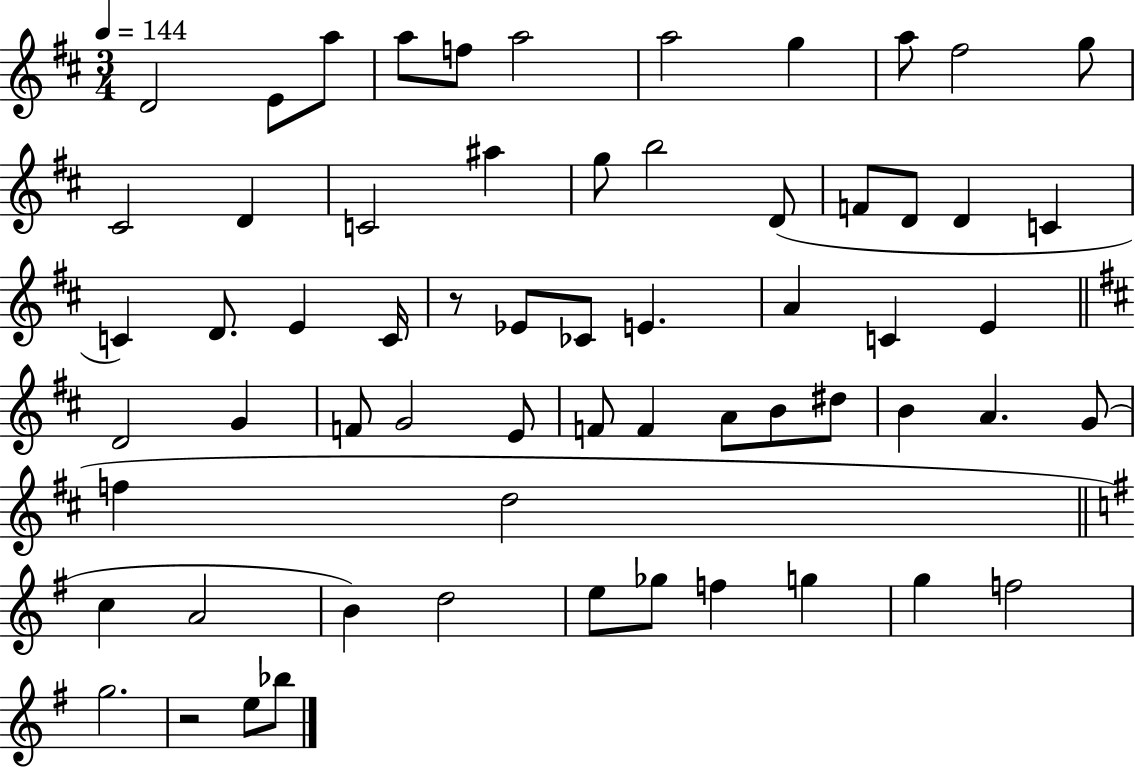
{
  \clef treble
  \numericTimeSignature
  \time 3/4
  \key d \major
  \tempo 4 = 144
  d'2 e'8 a''8 | a''8 f''8 a''2 | a''2 g''4 | a''8 fis''2 g''8 | \break cis'2 d'4 | c'2 ais''4 | g''8 b''2 d'8( | f'8 d'8 d'4 c'4 | \break c'4) d'8. e'4 c'16 | r8 ees'8 ces'8 e'4. | a'4 c'4 e'4 | \bar "||" \break \key d \major d'2 g'4 | f'8 g'2 e'8 | f'8 f'4 a'8 b'8 dis''8 | b'4 a'4. g'8( | \break f''4 d''2 | \bar "||" \break \key g \major c''4 a'2 | b'4) d''2 | e''8 ges''8 f''4 g''4 | g''4 f''2 | \break g''2. | r2 e''8 bes''8 | \bar "|."
}